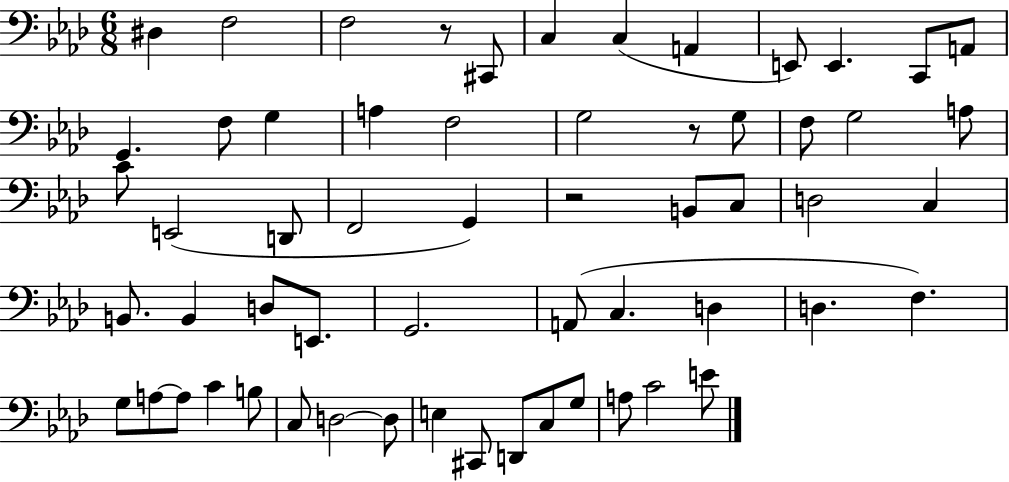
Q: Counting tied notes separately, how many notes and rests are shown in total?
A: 59